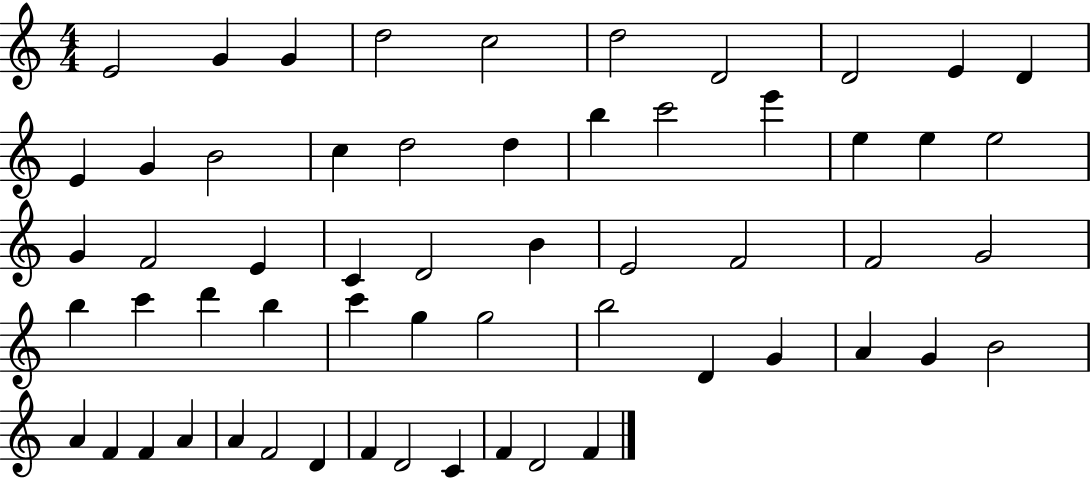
X:1
T:
M:4/4
L:1/8
K:C
E4 G2 G2 | d4 c4 | d4 D4 | D4 E2 D2 |
E2 G2 B4 | c2 d4 d2 | b2 c'4 e'2 | e2 e2 e4 |
G2 F4 E2 | C2 D4 B2 | E4 F4 | F4 G4 |
b2 c'2 d'2 b2 | c'2 g2 g4 | b4 D2 G2 | A2 G2 B4 |
A2 F2 F2 A2 | A2 F4 D2 | F2 D4 C2 | F2 D4 F2 |]